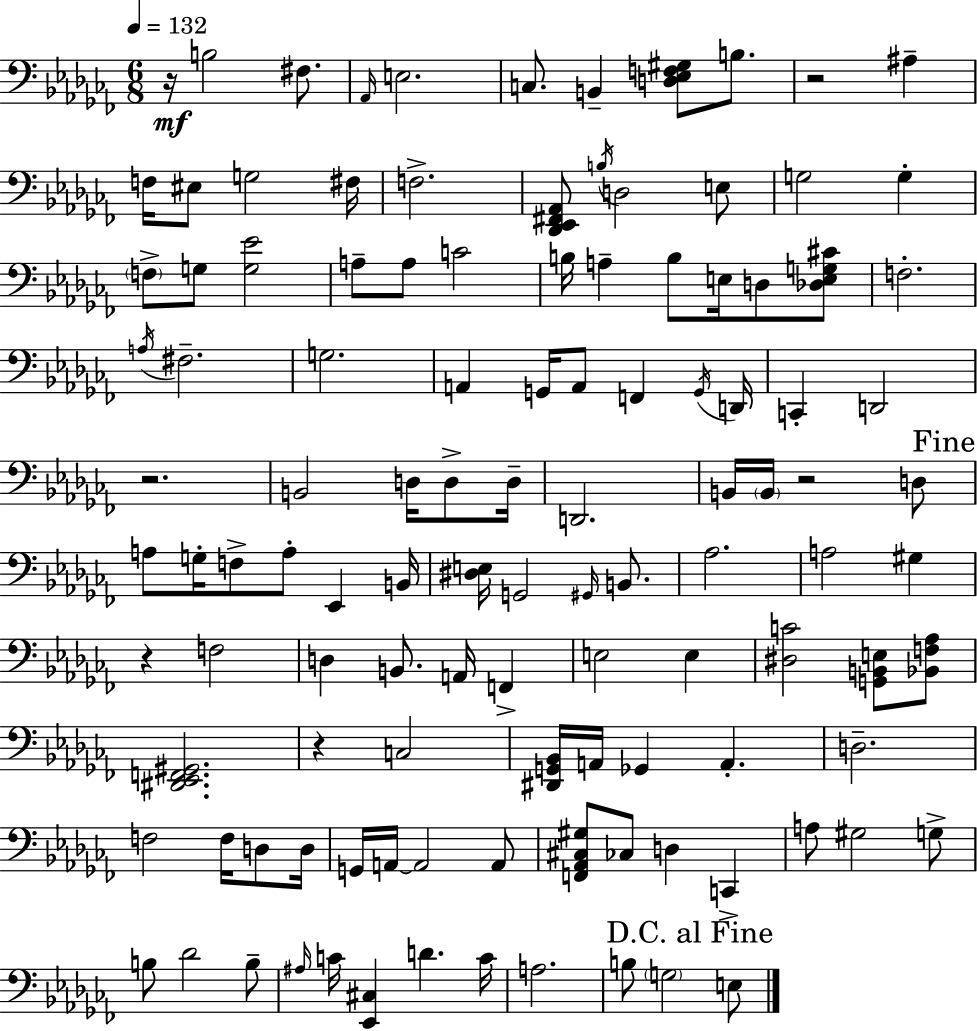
R/s B3/h F#3/e. {Ab2/s} E3/h. C3/e. B2/q [D3,Eb3,F3,G#3]/e B3/e. R/h A#3/q F3/s E#3/e G3/h F#3/s F3/h. [Db2,Eb2,F#2,Ab2]/e {B3/s} D3/h E3/e G3/h G3/q F3/e G3/e [G3,Eb4]/h A3/e A3/e C4/h B3/s A3/q B3/e E3/s D3/e [Db3,E3,G3,C#4]/e F3/h. {A3/s} F#3/h. G3/h. A2/q G2/s A2/e F2/q {G2/s} D2/s C2/q D2/h R/h. B2/h D3/s D3/e D3/s D2/h. B2/s B2/s R/h D3/e A3/e G3/s F3/e A3/e Eb2/q B2/s [D#3,E3]/s G2/h {G#2/s} B2/e. Ab3/h. A3/h G#3/q R/q F3/h D3/q B2/e. A2/s F2/q E3/h E3/q [D#3,C4]/h [G2,B2,E3]/e [Bb2,F3,Ab3]/e [D#2,Eb2,F2,G#2]/h. R/q C3/h [D#2,G2,Bb2]/s A2/s Gb2/q A2/q. D3/h. F3/h F3/s D3/e D3/s G2/s A2/s A2/h A2/e [F2,Ab2,C#3,G#3]/e Cb3/e D3/q C2/q A3/e G#3/h G3/e B3/e Db4/h B3/e {A#3/s} C4/s [Eb2,C#3]/q D4/q. C4/s A3/h. B3/e G3/h E3/e